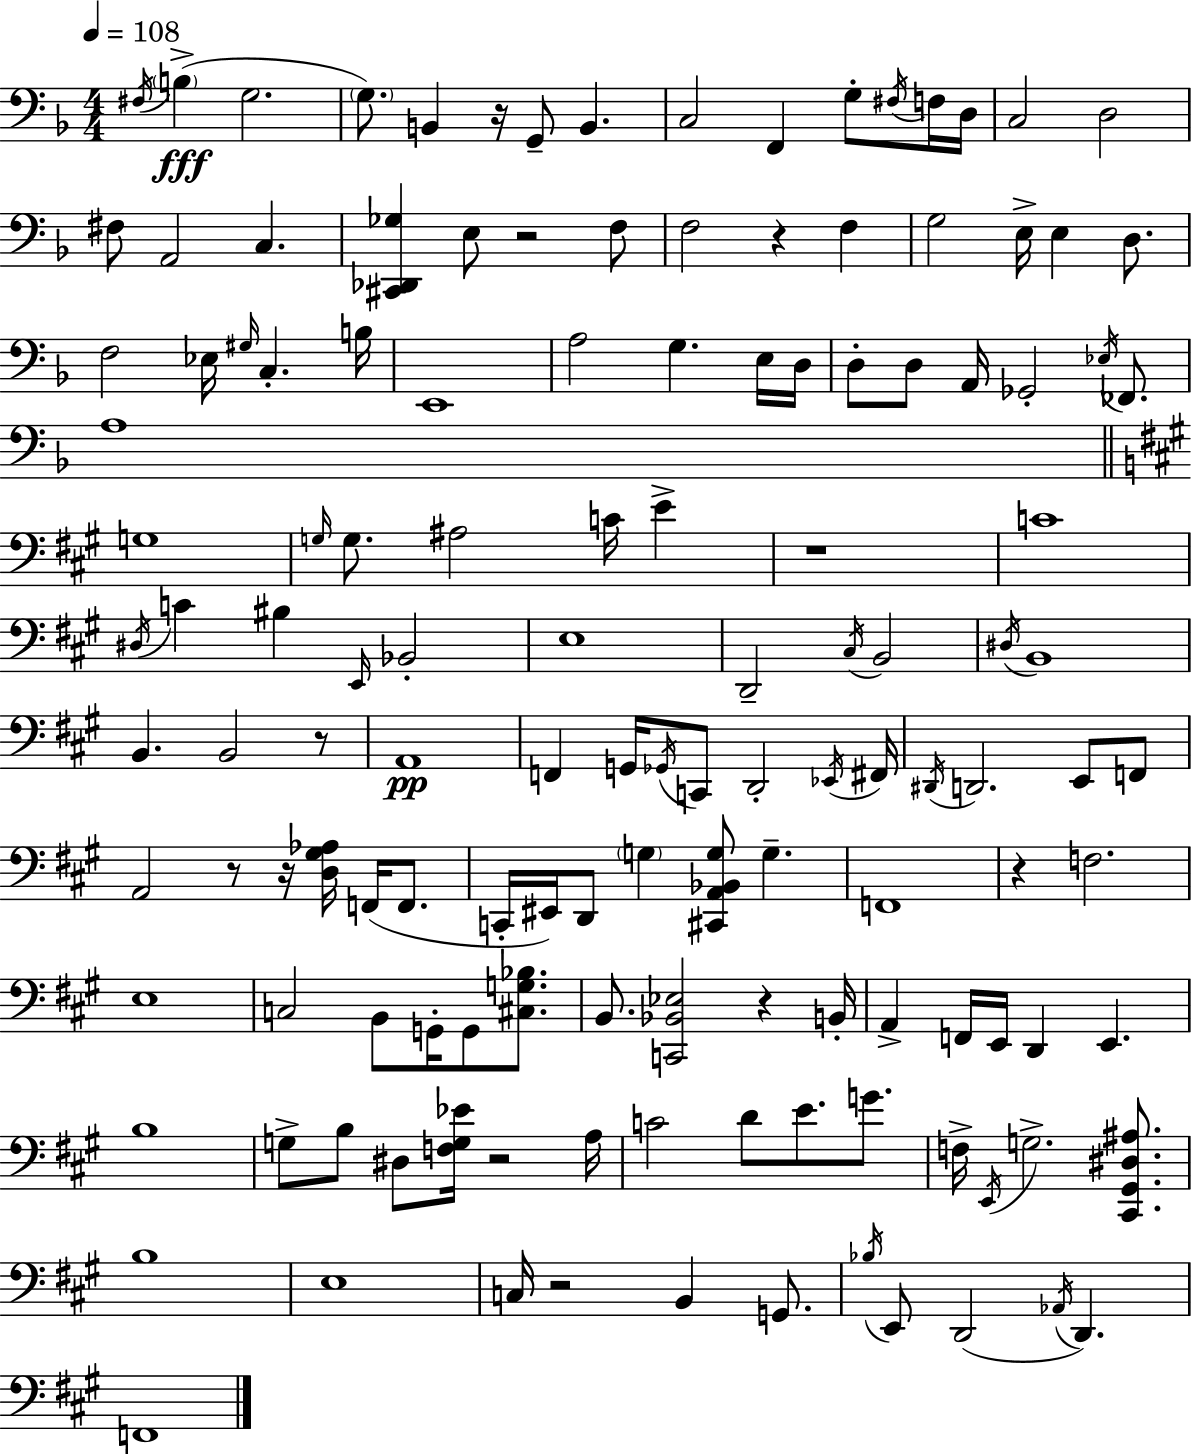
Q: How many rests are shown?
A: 11